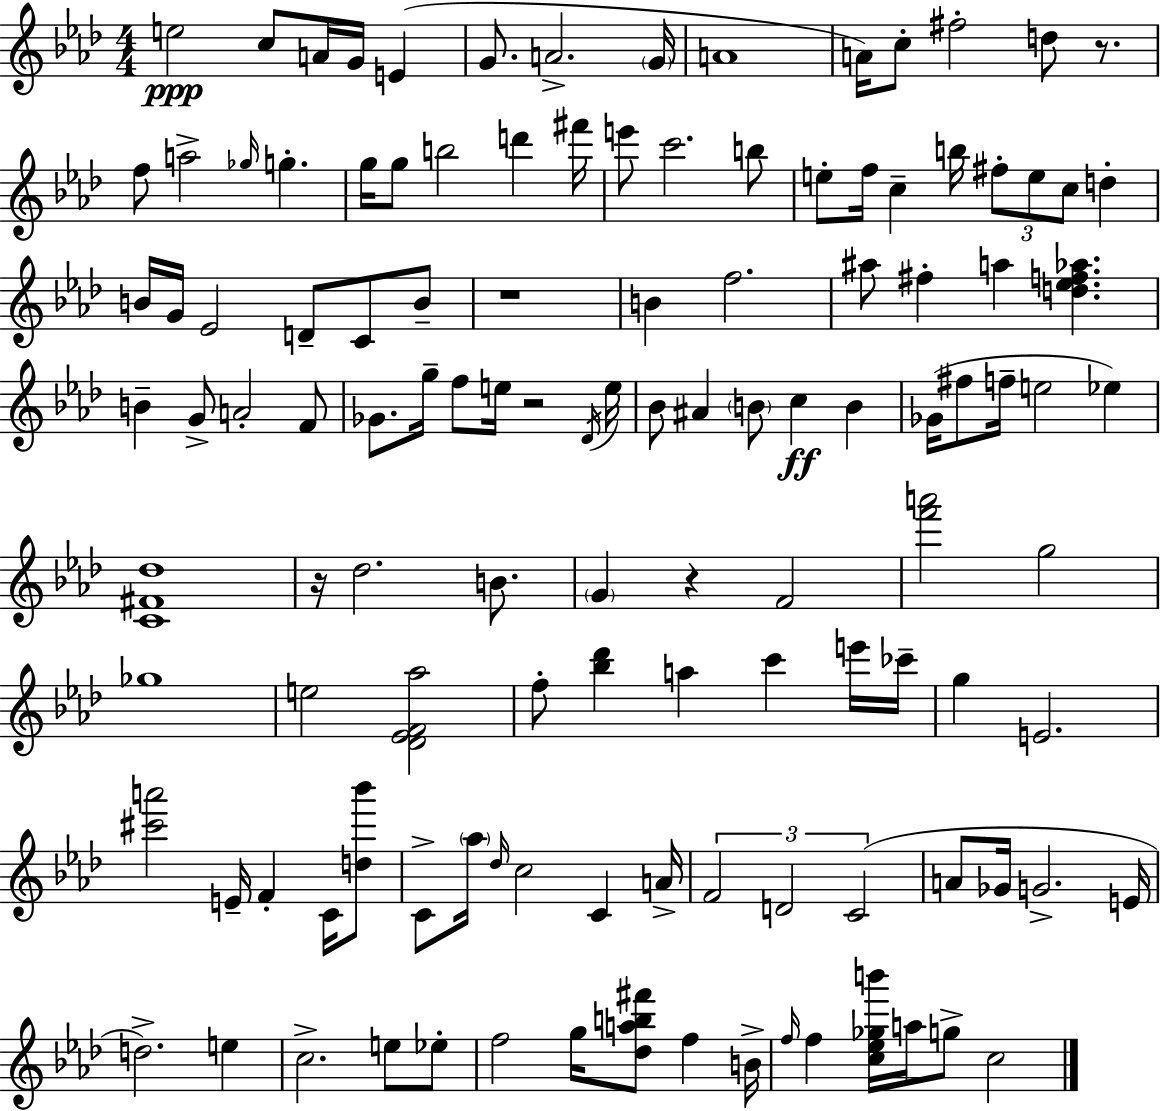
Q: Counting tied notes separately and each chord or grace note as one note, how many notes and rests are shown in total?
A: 122